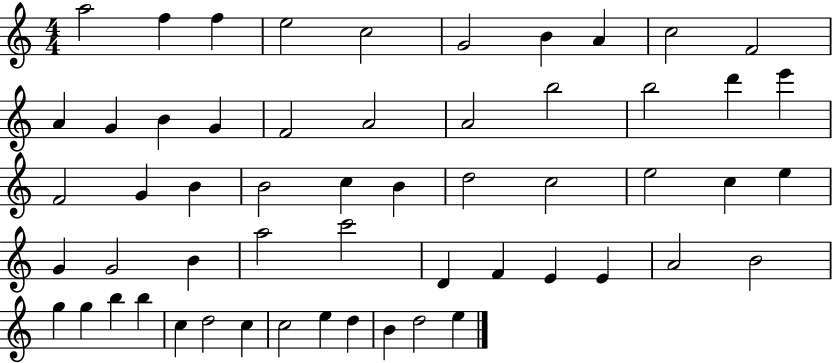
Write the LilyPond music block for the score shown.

{
  \clef treble
  \numericTimeSignature
  \time 4/4
  \key c \major
  a''2 f''4 f''4 | e''2 c''2 | g'2 b'4 a'4 | c''2 f'2 | \break a'4 g'4 b'4 g'4 | f'2 a'2 | a'2 b''2 | b''2 d'''4 e'''4 | \break f'2 g'4 b'4 | b'2 c''4 b'4 | d''2 c''2 | e''2 c''4 e''4 | \break g'4 g'2 b'4 | a''2 c'''2 | d'4 f'4 e'4 e'4 | a'2 b'2 | \break g''4 g''4 b''4 b''4 | c''4 d''2 c''4 | c''2 e''4 d''4 | b'4 d''2 e''4 | \break \bar "|."
}